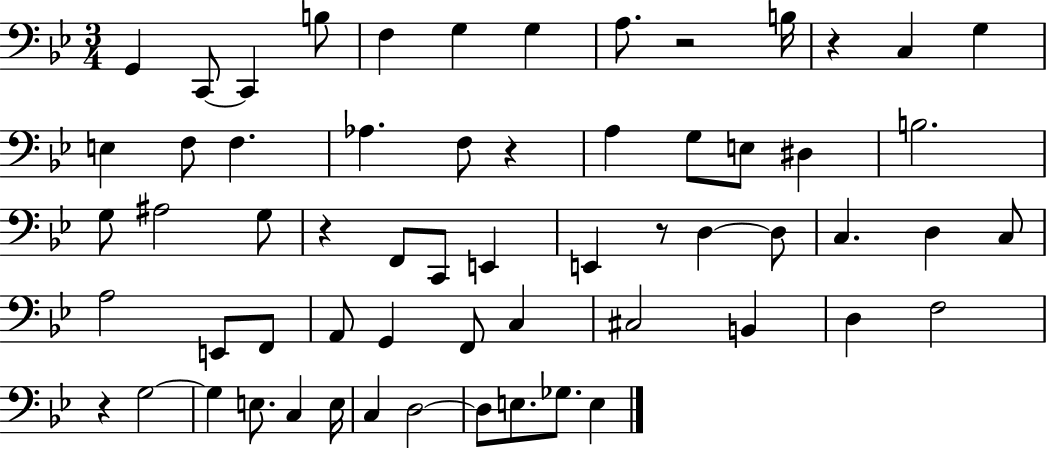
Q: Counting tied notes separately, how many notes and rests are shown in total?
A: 61